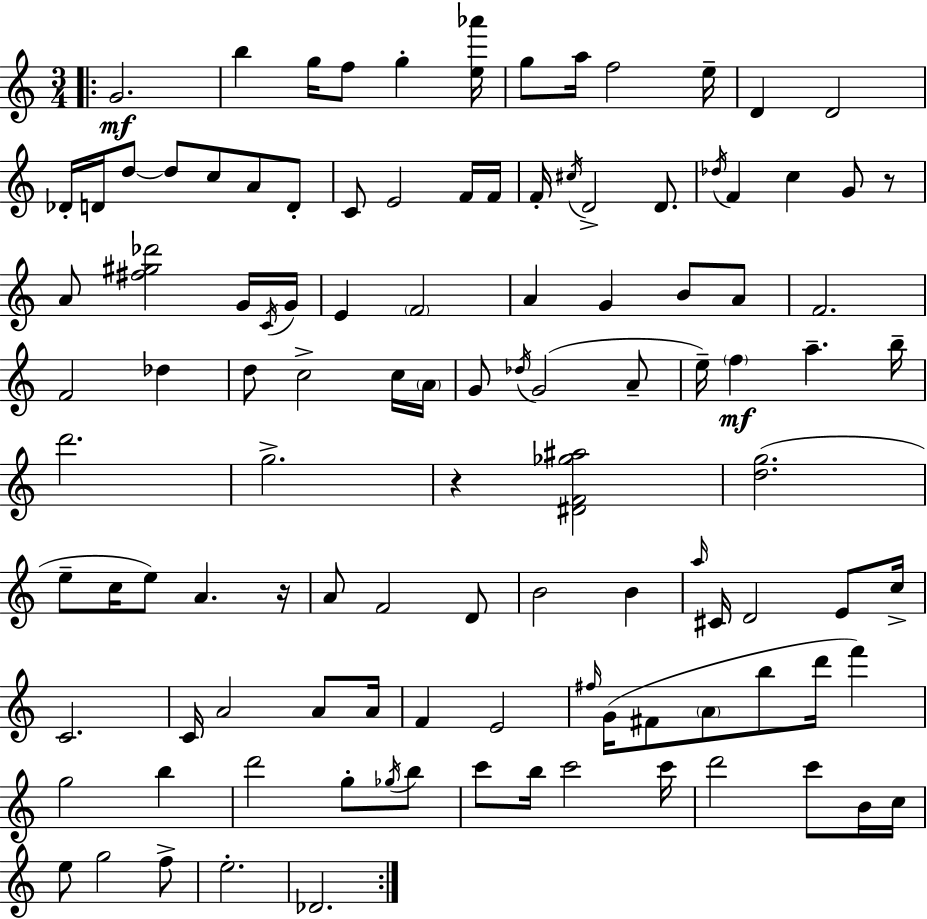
{
  \clef treble
  \numericTimeSignature
  \time 3/4
  \key c \major
  \repeat volta 2 { \bar ".|:" g'2.\mf | b''4 g''16 f''8 g''4-. <e'' aes'''>16 | g''8 a''16 f''2 e''16-- | d'4 d'2 | \break des'16-. d'16 d''8~ d''8 c''8 a'8 d'8-. | c'8 e'2 f'16 f'16 | f'16-. \acciaccatura { cis''16 } d'2-> d'8. | \acciaccatura { des''16 } f'4 c''4 g'8 r8 | \break a'8 <fis'' gis'' des'''>2 g'16 \acciaccatura { c'16 } g'16 | e'4 \parenthesize f'2 | a'4 g'4 b'8 a'8 | f'2. | \break f'2 des''4 | d''8 c''2-> c''16 \parenthesize a'16 | g'8 \acciaccatura { des''16 }( g'2 a'8-- | e''16--) \parenthesize f''4\mf a''4.-- b''16-- | \break d'''2. | g''2.-> | r4 <dis' f' ges'' ais''>2 | <d'' g''>2.( | \break e''8-- c''16 e''8) a'4. r16 | a'8 f'2 d'8 | b'2 b'4 | \grace { a''16 } cis'16 d'2 e'8 c''16-> | \break c'2. | c'16 a'2 a'8 a'16 | f'4 e'2 | \grace { fis''16 } g'16( fis'8 \parenthesize a'8 b''8 d'''16 f'''4) | \break g''2 b''4 | d'''2 g''8-. \acciaccatura { ges''16 } b''8 | c'''8 b''16 c'''2 c'''16 | d'''2 c'''8 b'16 c''16 | \break e''8 g''2 f''8-> | e''2.-. | des'2. | }
}